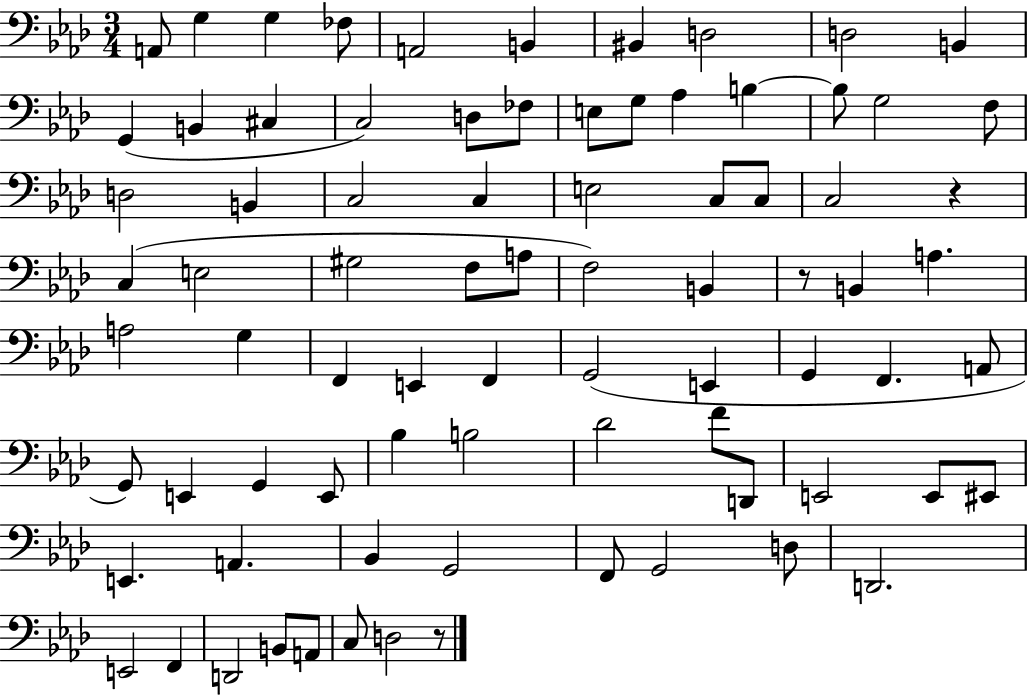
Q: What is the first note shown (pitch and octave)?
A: A2